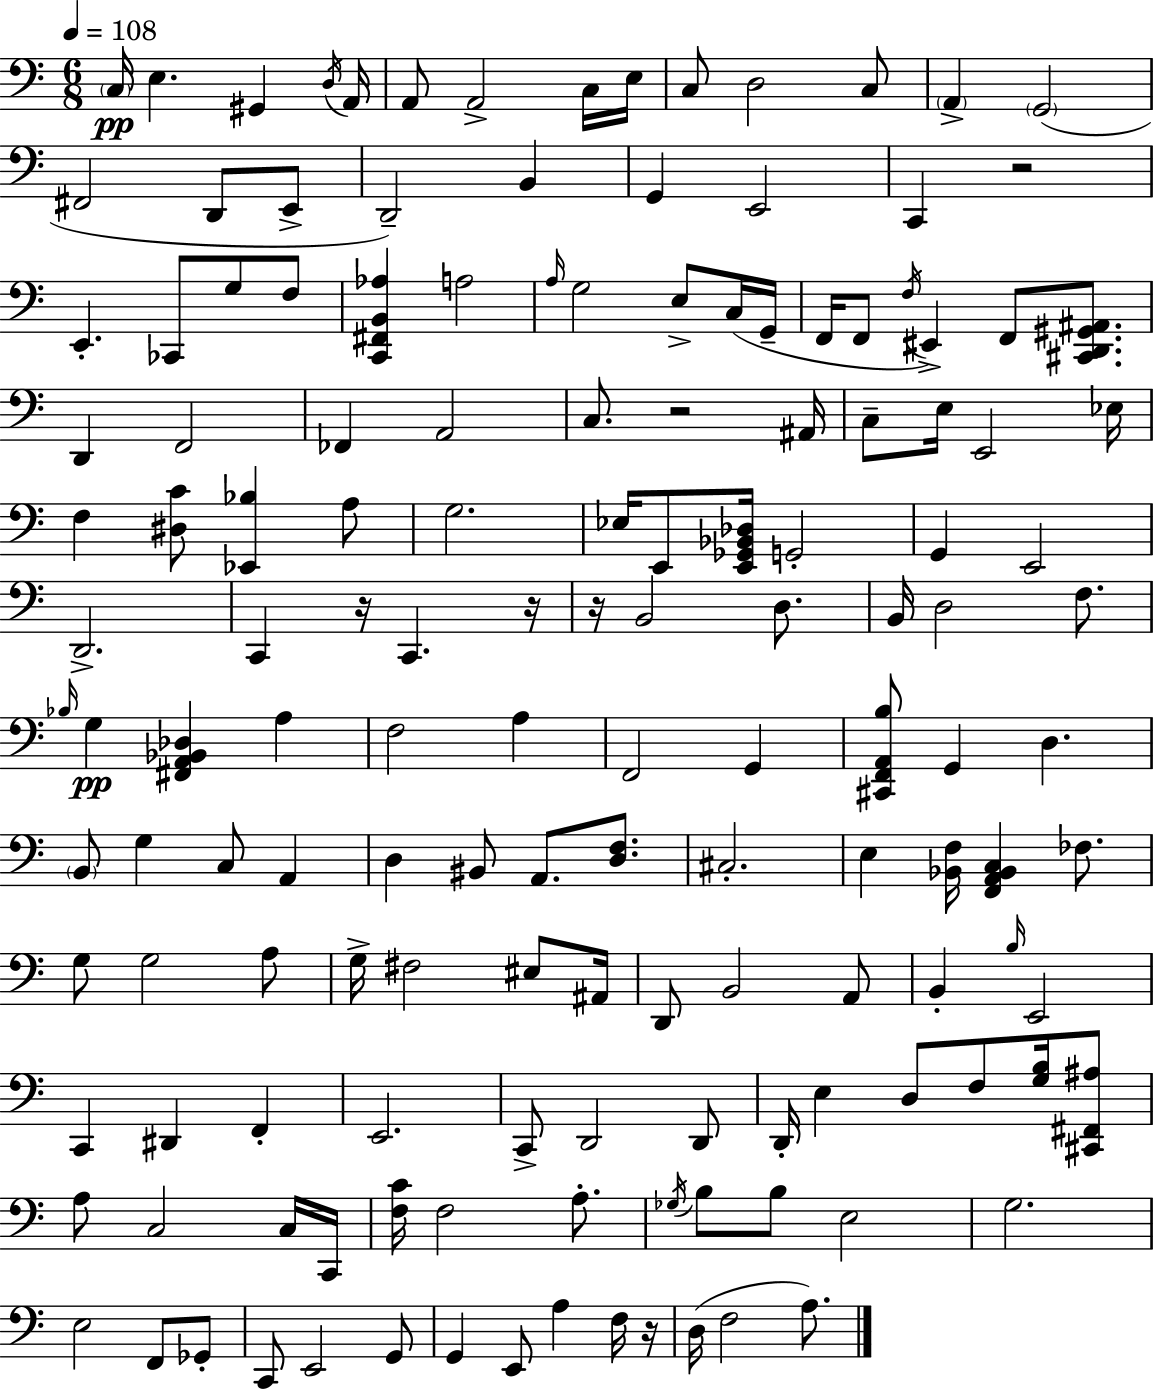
{
  \clef bass
  \numericTimeSignature
  \time 6/8
  \key a \minor
  \tempo 4 = 108
  \parenthesize c16\pp e4. gis,4 \acciaccatura { d16 } a,16 | a,8 a,2-> c16 e16 | c8 d2 c8 | \parenthesize a,4-> \parenthesize g,2( | \break fis,2 d,8 e,8-> | d,2--) b,4 | g,4 e,2 | c,4 r2 | \break e,4.-. ces,8 g8 f8 | <c, fis, b, aes>4 a2 | \grace { a16 } g2 e8-> c16( g,16-- | f,16 f,8 \acciaccatura { f16 }) eis,4-> f,8 <cis, d, gis, ais,>8. | \break d,4 f,2 | fes,4 a,2 | c8. r2 ais,16 | c8-- e16 e,2 ees16 | \break f4 <dis c'>8 <ees, bes>4 a8 | g2. | ees16 e,8 <e, ges, bes, des>16 g,2-. | g,4 e,2 | \break d,2.-> | c,4 r16 c,4. r16 | r16 b,2 d8. | b,16 d2 f8. | \break \grace { bes16 } g4\pp <fis, a, bes, des>4 a4 | f2 a4 | f,2 g,4 | <cis, f, a, b>8 g,4 d4. | \break \parenthesize b,8 g4 c8 a,4 | d4 bis,8 a,8. <d f>8. | cis2.-. | e4 <bes, f>16 <f, a, bes, c>4 fes8. | \break g8 g2 a8 | g16-> fis2 eis8 ais,16 | d,8 b,2 a,8 | b,4-. \grace { b16 } e,2 | \break c,4 dis,4 f,4-. | e,2. | c,8-> d,2 d,8 | d,16-. e4 d8 f8 <g b>16 <cis, fis, ais>8 | \break a8 c2 c16 c,16 | <f c'>16 f2 a8.-. | \acciaccatura { ges16 } b8 b8 e2 | g2. | \break e2 f,8 ges,8-. | c,8 e,2 g,8 | g,4 e,8 a4 f16 r16 | d16( f2 a8.) | \break \bar "|."
}